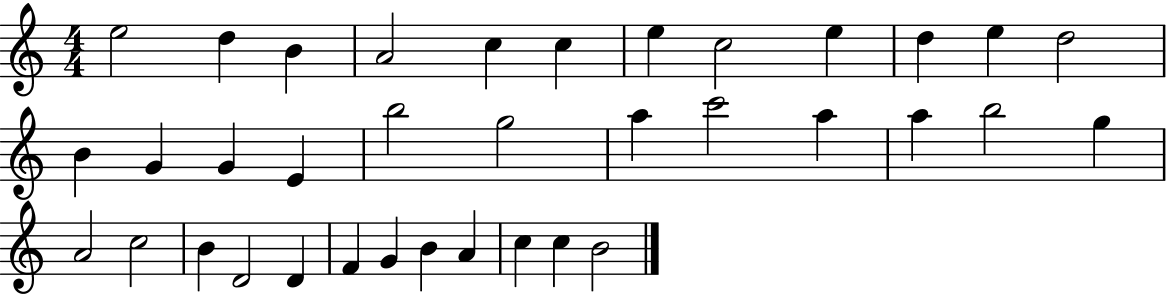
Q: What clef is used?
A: treble